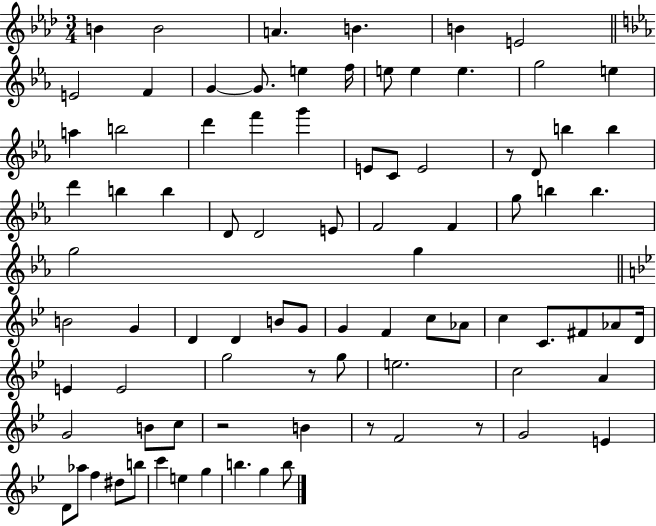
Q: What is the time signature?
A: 3/4